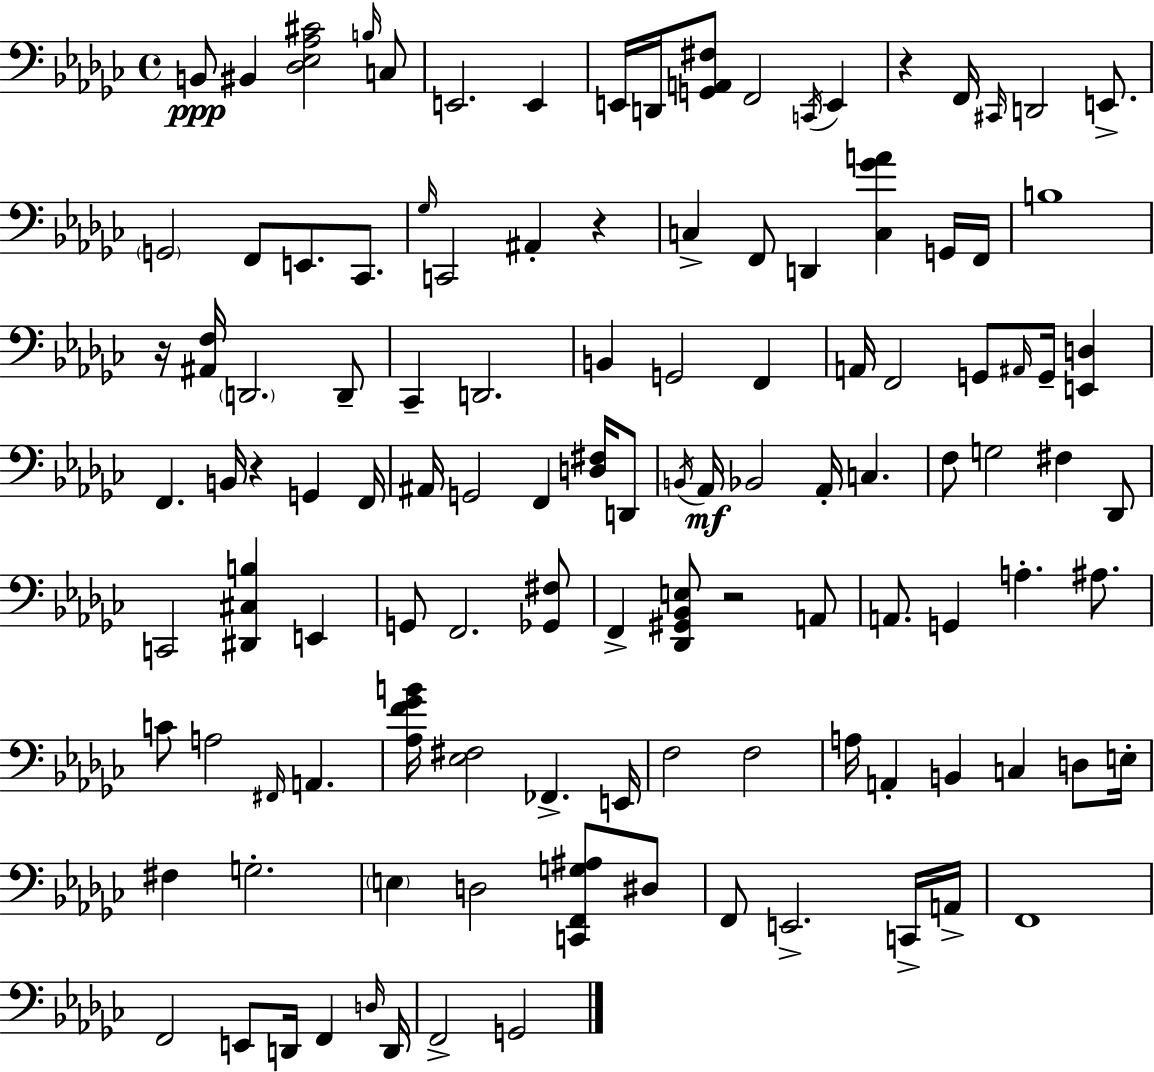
{
  \clef bass
  \time 4/4
  \defaultTimeSignature
  \key ees \minor
  b,8\ppp bis,4 <des ees aes cis'>2 \grace { b16 } c8 | e,2. e,4 | e,16 d,16 <g, a, fis>8 f,2 \acciaccatura { c,16 } e,4 | r4 f,16 \grace { cis,16 } d,2 e,8.-> | \break \parenthesize g,2 f,8 e,8. ces,8. | \grace { ges16 } c,2 ais,4-. r4 | c4-> f,8 d,4 <c ges' a'>4 g,16 f,16 | b1 | \break r16 <ais, f>16 \parenthesize d,2. d,8-- | ces,4-- d,2. | b,4 g,2 f,4 | a,16 f,2 g,8 \grace { ais,16 } g,16-- <e, d>4 | \break f,4. b,16 r4 g,4 f,16 | ais,16 g,2 f,4 <d fis>16 d,8 | \acciaccatura { b,16 }\mf aes,16 bes,2 aes,16-. c4. | f8 g2 fis4 des,8 | \break c,2 <dis, cis b>4 e,4 | g,8 f,2. <ges, fis>8 | f,4-> <des, gis, bes, e>8 r2 a,8 | a,8. g,4 a4.-. ais8. | \break c'8 a2 \grace { fis,16 } a,4. | <aes f' ges' b'>16 <ees fis>2 fes,4.-> e,16 | f2 f2 | a16 a,4-. b,4 c4 d8 e16-. | \break fis4 g2.-. | \parenthesize e4 d2 <c, f, g ais>8 dis8 | f,8 e,2.-> c,16-> a,16-> | f,1 | \break f,2 e,8 d,16 f,4 \grace { d16 } d,16 | f,2-> g,2 | \bar "|."
}